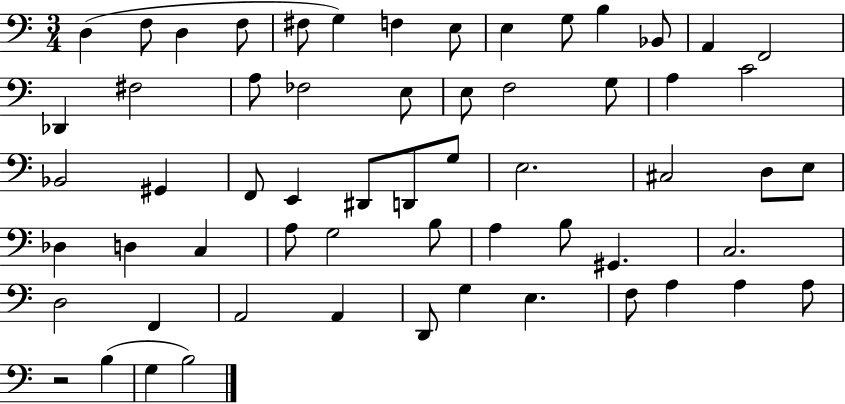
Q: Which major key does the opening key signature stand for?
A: C major